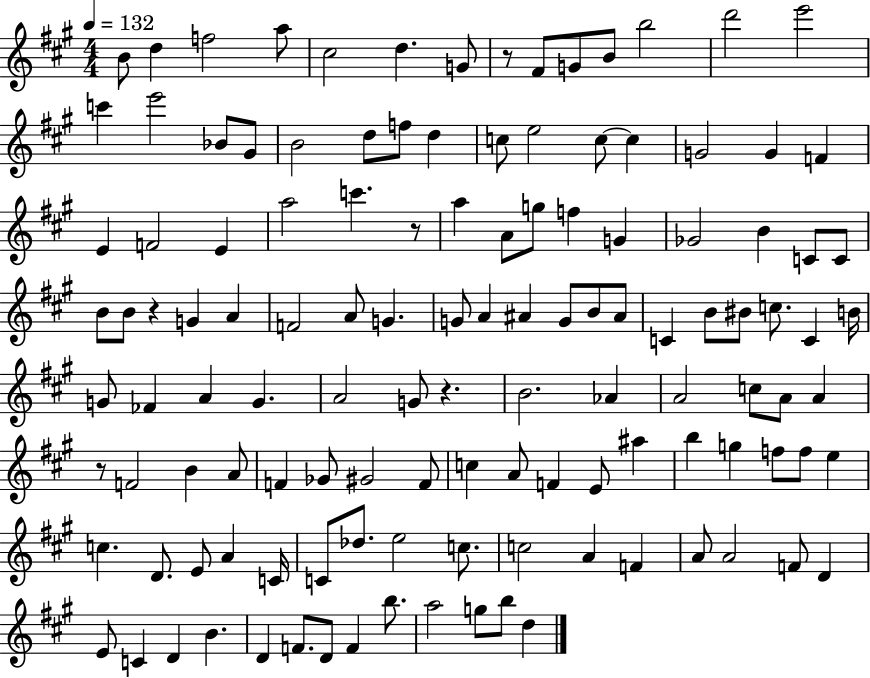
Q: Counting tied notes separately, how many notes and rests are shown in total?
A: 124